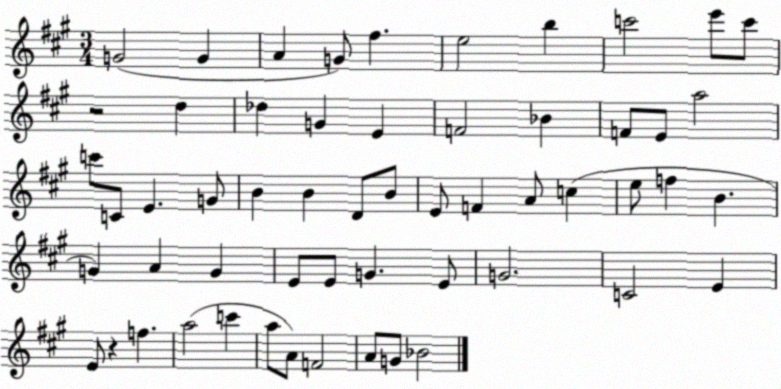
X:1
T:
M:3/4
L:1/8
K:A
(=G4 =G2 | A2 =G) f3 | e4 b2 | =c'4 e' =c' |
z4 d2 | _d2 =G2 E2 | =F4 _B2 | =F E a4 |
=c' =C E3 =G | B2 B2 D B | E =F2 A (=c2 | e =f2 B3 |
=G2) A2 =G2 | E E =G3 E | =G6 | =C4 E2 |
E z2 =f3 | (a4 =c'2 | a A) =F4 | A =G _B4 |]